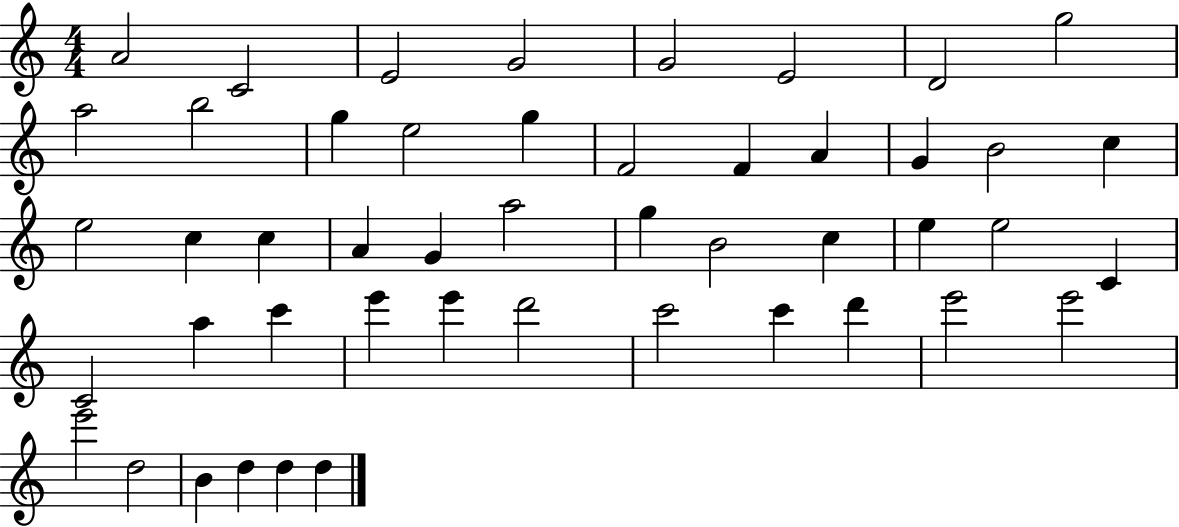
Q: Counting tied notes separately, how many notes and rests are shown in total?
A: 48